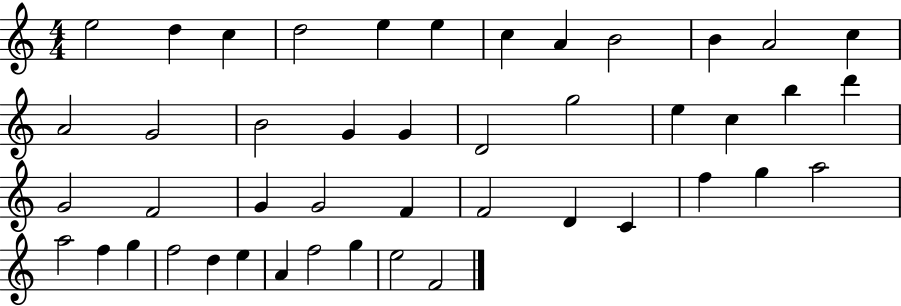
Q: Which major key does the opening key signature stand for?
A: C major